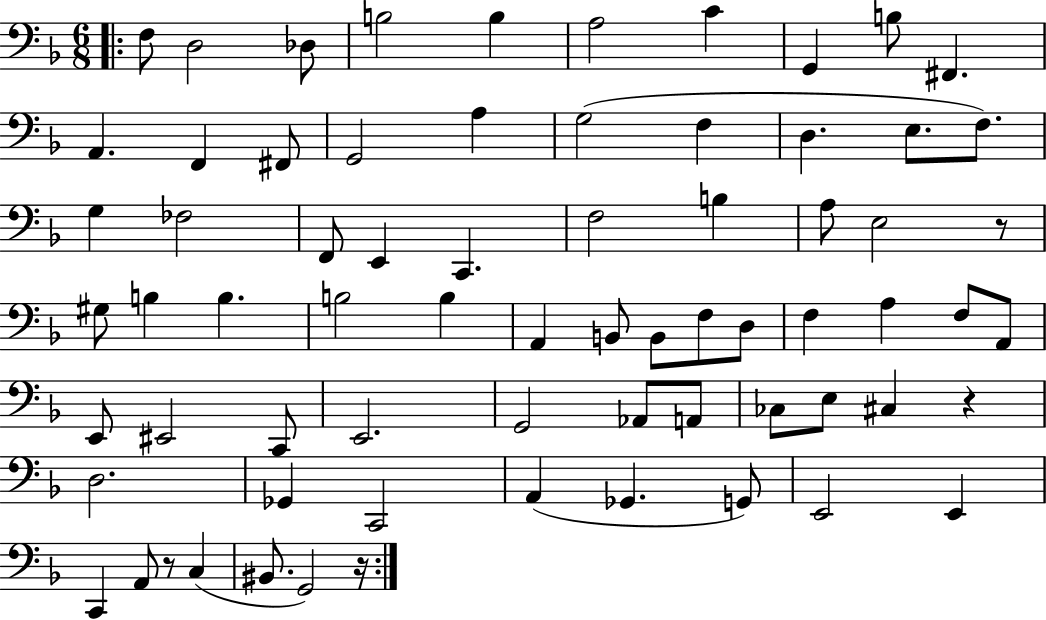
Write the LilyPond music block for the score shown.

{
  \clef bass
  \numericTimeSignature
  \time 6/8
  \key f \major
  \repeat volta 2 { \bar ".|:" f8 d2 des8 | b2 b4 | a2 c'4 | g,4 b8 fis,4. | \break a,4. f,4 fis,8 | g,2 a4 | g2( f4 | d4. e8. f8.) | \break g4 fes2 | f,8 e,4 c,4. | f2 b4 | a8 e2 r8 | \break gis8 b4 b4. | b2 b4 | a,4 b,8 b,8 f8 d8 | f4 a4 f8 a,8 | \break e,8 eis,2 c,8 | e,2. | g,2 aes,8 a,8 | ces8 e8 cis4 r4 | \break d2. | ges,4 c,2 | a,4( ges,4. g,8) | e,2 e,4 | \break c,4 a,8 r8 c4( | bis,8. g,2) r16 | }
}